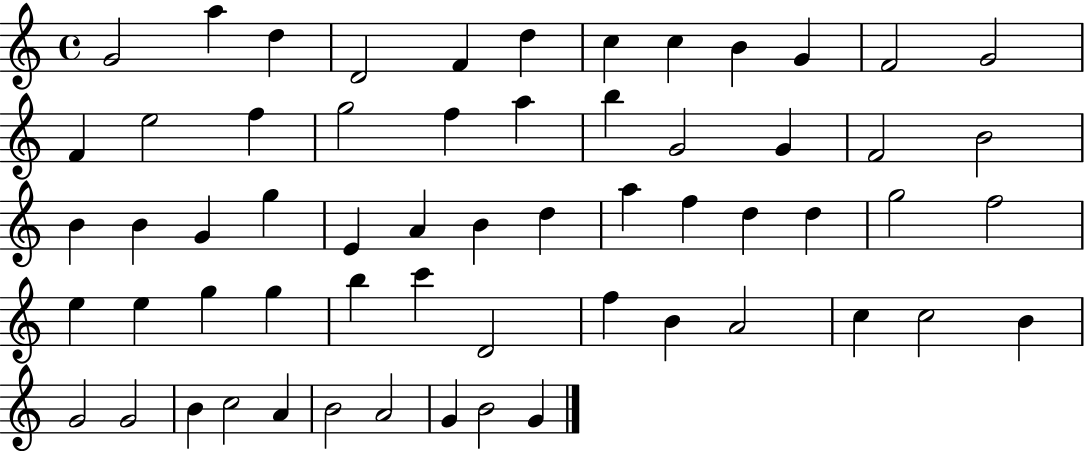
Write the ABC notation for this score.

X:1
T:
M:C
L:1/8
K:C
G4 a2 d2 | D4 F2 d2 | c2 c2 B2 G2 | F4 G4 |
F2 e4 f2 | g4 f2 a2 | b2 G4 G2 | F4 B4 |
B2 B2 G2 g2 | E2 A2 B2 d2 | a2 f2 d2 d2 | g4 f4 |
e2 e2 g2 g2 | b2 c'2 D4 | f2 B2 A4 | c2 c4 B2 |
G4 G4 | B2 c4 A2 | B4 A4 | G2 B4 G2 |]